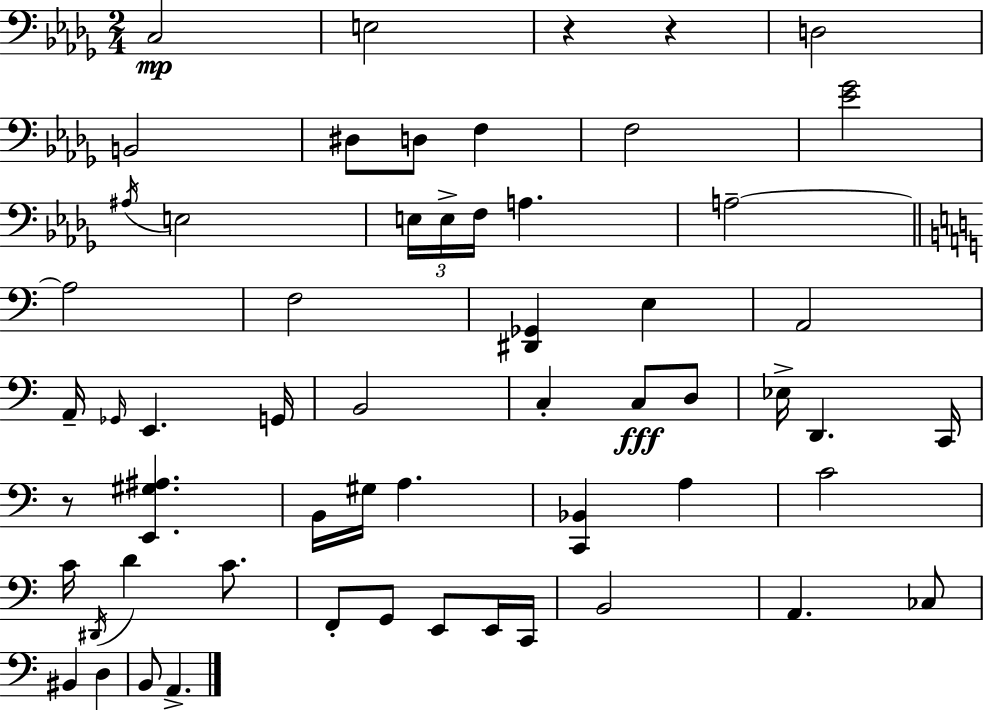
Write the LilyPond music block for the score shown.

{
  \clef bass
  \numericTimeSignature
  \time 2/4
  \key bes \minor
  c2\mp | e2 | r4 r4 | d2 | \break b,2 | dis8 d8 f4 | f2 | <ees' ges'>2 | \break \acciaccatura { ais16 } e2 | \tuplet 3/2 { e16 e16-> f16 } a4. | a2--~ | \bar "||" \break \key c \major a2 | f2 | <dis, ges,>4 e4 | a,2 | \break a,16-- \grace { ges,16 } e,4. g,16 | b,2 | c4-. c8\fff d8 | ees16-> d,4. c,16 | \break r8 <e, gis ais>4. | b,16 gis16 a4. | <c, bes,>4 a4 | c'2 | \break c'16 \acciaccatura { dis,16 } d'4 c'8. | f,8-. g,8 e,8 e,16 c,16 | b,2 | a,4. ces8 | \break bis,4 d4 | b,8 a,4.-> | \bar "|."
}